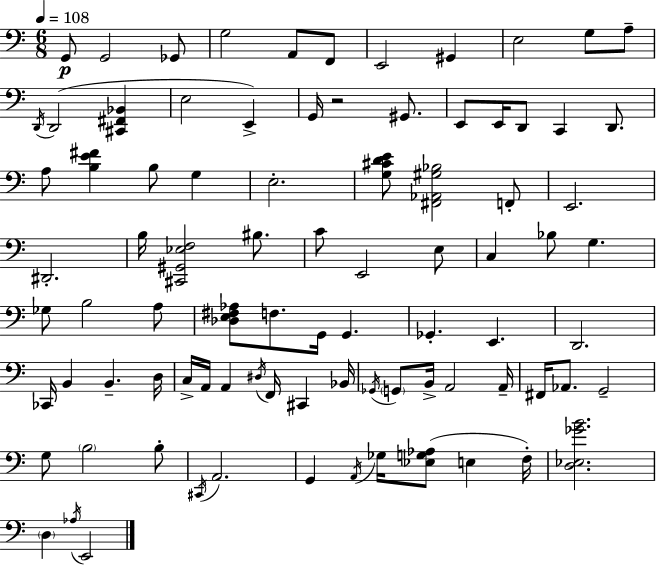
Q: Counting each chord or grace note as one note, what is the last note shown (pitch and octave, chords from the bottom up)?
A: E2